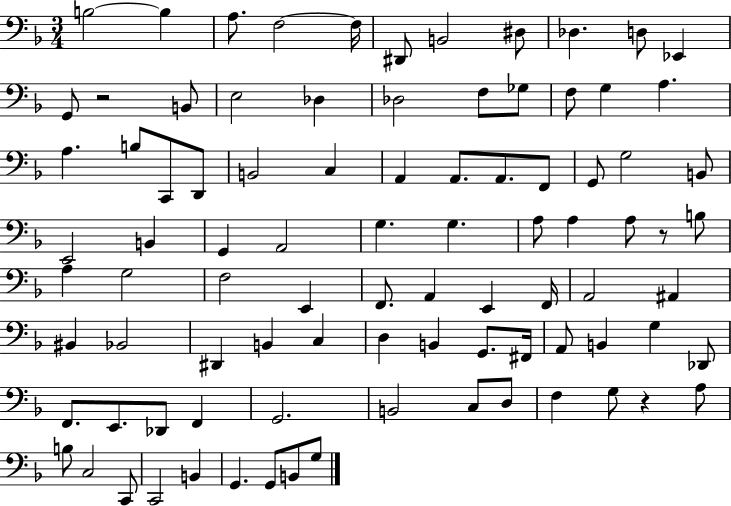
{
  \clef bass
  \numericTimeSignature
  \time 3/4
  \key f \major
  b2~ b4 | a8. f2~ f16 | dis,8 b,2 dis8 | des4. d8 ees,4 | \break g,8 r2 b,8 | e2 des4 | des2 f8 ges8 | f8 g4 a4. | \break a4. b8 c,8 d,8 | b,2 c4 | a,4 a,8. a,8. f,8 | g,8 g2 b,8 | \break e,2 b,4 | g,4 a,2 | g4. g4. | a8 a4 a8 r8 b8 | \break a4 g2 | f2 e,4 | f,8. a,4 e,4 f,16 | a,2 ais,4 | \break bis,4 bes,2 | dis,4 b,4 c4 | d4 b,4 g,8. fis,16 | a,8 b,4 g4 des,8 | \break f,8. e,8. des,8 f,4 | g,2. | b,2 c8 d8 | f4 g8 r4 a8 | \break b8 c2 c,8 | c,2 b,4 | g,4. g,8 b,8 g8 | \bar "|."
}